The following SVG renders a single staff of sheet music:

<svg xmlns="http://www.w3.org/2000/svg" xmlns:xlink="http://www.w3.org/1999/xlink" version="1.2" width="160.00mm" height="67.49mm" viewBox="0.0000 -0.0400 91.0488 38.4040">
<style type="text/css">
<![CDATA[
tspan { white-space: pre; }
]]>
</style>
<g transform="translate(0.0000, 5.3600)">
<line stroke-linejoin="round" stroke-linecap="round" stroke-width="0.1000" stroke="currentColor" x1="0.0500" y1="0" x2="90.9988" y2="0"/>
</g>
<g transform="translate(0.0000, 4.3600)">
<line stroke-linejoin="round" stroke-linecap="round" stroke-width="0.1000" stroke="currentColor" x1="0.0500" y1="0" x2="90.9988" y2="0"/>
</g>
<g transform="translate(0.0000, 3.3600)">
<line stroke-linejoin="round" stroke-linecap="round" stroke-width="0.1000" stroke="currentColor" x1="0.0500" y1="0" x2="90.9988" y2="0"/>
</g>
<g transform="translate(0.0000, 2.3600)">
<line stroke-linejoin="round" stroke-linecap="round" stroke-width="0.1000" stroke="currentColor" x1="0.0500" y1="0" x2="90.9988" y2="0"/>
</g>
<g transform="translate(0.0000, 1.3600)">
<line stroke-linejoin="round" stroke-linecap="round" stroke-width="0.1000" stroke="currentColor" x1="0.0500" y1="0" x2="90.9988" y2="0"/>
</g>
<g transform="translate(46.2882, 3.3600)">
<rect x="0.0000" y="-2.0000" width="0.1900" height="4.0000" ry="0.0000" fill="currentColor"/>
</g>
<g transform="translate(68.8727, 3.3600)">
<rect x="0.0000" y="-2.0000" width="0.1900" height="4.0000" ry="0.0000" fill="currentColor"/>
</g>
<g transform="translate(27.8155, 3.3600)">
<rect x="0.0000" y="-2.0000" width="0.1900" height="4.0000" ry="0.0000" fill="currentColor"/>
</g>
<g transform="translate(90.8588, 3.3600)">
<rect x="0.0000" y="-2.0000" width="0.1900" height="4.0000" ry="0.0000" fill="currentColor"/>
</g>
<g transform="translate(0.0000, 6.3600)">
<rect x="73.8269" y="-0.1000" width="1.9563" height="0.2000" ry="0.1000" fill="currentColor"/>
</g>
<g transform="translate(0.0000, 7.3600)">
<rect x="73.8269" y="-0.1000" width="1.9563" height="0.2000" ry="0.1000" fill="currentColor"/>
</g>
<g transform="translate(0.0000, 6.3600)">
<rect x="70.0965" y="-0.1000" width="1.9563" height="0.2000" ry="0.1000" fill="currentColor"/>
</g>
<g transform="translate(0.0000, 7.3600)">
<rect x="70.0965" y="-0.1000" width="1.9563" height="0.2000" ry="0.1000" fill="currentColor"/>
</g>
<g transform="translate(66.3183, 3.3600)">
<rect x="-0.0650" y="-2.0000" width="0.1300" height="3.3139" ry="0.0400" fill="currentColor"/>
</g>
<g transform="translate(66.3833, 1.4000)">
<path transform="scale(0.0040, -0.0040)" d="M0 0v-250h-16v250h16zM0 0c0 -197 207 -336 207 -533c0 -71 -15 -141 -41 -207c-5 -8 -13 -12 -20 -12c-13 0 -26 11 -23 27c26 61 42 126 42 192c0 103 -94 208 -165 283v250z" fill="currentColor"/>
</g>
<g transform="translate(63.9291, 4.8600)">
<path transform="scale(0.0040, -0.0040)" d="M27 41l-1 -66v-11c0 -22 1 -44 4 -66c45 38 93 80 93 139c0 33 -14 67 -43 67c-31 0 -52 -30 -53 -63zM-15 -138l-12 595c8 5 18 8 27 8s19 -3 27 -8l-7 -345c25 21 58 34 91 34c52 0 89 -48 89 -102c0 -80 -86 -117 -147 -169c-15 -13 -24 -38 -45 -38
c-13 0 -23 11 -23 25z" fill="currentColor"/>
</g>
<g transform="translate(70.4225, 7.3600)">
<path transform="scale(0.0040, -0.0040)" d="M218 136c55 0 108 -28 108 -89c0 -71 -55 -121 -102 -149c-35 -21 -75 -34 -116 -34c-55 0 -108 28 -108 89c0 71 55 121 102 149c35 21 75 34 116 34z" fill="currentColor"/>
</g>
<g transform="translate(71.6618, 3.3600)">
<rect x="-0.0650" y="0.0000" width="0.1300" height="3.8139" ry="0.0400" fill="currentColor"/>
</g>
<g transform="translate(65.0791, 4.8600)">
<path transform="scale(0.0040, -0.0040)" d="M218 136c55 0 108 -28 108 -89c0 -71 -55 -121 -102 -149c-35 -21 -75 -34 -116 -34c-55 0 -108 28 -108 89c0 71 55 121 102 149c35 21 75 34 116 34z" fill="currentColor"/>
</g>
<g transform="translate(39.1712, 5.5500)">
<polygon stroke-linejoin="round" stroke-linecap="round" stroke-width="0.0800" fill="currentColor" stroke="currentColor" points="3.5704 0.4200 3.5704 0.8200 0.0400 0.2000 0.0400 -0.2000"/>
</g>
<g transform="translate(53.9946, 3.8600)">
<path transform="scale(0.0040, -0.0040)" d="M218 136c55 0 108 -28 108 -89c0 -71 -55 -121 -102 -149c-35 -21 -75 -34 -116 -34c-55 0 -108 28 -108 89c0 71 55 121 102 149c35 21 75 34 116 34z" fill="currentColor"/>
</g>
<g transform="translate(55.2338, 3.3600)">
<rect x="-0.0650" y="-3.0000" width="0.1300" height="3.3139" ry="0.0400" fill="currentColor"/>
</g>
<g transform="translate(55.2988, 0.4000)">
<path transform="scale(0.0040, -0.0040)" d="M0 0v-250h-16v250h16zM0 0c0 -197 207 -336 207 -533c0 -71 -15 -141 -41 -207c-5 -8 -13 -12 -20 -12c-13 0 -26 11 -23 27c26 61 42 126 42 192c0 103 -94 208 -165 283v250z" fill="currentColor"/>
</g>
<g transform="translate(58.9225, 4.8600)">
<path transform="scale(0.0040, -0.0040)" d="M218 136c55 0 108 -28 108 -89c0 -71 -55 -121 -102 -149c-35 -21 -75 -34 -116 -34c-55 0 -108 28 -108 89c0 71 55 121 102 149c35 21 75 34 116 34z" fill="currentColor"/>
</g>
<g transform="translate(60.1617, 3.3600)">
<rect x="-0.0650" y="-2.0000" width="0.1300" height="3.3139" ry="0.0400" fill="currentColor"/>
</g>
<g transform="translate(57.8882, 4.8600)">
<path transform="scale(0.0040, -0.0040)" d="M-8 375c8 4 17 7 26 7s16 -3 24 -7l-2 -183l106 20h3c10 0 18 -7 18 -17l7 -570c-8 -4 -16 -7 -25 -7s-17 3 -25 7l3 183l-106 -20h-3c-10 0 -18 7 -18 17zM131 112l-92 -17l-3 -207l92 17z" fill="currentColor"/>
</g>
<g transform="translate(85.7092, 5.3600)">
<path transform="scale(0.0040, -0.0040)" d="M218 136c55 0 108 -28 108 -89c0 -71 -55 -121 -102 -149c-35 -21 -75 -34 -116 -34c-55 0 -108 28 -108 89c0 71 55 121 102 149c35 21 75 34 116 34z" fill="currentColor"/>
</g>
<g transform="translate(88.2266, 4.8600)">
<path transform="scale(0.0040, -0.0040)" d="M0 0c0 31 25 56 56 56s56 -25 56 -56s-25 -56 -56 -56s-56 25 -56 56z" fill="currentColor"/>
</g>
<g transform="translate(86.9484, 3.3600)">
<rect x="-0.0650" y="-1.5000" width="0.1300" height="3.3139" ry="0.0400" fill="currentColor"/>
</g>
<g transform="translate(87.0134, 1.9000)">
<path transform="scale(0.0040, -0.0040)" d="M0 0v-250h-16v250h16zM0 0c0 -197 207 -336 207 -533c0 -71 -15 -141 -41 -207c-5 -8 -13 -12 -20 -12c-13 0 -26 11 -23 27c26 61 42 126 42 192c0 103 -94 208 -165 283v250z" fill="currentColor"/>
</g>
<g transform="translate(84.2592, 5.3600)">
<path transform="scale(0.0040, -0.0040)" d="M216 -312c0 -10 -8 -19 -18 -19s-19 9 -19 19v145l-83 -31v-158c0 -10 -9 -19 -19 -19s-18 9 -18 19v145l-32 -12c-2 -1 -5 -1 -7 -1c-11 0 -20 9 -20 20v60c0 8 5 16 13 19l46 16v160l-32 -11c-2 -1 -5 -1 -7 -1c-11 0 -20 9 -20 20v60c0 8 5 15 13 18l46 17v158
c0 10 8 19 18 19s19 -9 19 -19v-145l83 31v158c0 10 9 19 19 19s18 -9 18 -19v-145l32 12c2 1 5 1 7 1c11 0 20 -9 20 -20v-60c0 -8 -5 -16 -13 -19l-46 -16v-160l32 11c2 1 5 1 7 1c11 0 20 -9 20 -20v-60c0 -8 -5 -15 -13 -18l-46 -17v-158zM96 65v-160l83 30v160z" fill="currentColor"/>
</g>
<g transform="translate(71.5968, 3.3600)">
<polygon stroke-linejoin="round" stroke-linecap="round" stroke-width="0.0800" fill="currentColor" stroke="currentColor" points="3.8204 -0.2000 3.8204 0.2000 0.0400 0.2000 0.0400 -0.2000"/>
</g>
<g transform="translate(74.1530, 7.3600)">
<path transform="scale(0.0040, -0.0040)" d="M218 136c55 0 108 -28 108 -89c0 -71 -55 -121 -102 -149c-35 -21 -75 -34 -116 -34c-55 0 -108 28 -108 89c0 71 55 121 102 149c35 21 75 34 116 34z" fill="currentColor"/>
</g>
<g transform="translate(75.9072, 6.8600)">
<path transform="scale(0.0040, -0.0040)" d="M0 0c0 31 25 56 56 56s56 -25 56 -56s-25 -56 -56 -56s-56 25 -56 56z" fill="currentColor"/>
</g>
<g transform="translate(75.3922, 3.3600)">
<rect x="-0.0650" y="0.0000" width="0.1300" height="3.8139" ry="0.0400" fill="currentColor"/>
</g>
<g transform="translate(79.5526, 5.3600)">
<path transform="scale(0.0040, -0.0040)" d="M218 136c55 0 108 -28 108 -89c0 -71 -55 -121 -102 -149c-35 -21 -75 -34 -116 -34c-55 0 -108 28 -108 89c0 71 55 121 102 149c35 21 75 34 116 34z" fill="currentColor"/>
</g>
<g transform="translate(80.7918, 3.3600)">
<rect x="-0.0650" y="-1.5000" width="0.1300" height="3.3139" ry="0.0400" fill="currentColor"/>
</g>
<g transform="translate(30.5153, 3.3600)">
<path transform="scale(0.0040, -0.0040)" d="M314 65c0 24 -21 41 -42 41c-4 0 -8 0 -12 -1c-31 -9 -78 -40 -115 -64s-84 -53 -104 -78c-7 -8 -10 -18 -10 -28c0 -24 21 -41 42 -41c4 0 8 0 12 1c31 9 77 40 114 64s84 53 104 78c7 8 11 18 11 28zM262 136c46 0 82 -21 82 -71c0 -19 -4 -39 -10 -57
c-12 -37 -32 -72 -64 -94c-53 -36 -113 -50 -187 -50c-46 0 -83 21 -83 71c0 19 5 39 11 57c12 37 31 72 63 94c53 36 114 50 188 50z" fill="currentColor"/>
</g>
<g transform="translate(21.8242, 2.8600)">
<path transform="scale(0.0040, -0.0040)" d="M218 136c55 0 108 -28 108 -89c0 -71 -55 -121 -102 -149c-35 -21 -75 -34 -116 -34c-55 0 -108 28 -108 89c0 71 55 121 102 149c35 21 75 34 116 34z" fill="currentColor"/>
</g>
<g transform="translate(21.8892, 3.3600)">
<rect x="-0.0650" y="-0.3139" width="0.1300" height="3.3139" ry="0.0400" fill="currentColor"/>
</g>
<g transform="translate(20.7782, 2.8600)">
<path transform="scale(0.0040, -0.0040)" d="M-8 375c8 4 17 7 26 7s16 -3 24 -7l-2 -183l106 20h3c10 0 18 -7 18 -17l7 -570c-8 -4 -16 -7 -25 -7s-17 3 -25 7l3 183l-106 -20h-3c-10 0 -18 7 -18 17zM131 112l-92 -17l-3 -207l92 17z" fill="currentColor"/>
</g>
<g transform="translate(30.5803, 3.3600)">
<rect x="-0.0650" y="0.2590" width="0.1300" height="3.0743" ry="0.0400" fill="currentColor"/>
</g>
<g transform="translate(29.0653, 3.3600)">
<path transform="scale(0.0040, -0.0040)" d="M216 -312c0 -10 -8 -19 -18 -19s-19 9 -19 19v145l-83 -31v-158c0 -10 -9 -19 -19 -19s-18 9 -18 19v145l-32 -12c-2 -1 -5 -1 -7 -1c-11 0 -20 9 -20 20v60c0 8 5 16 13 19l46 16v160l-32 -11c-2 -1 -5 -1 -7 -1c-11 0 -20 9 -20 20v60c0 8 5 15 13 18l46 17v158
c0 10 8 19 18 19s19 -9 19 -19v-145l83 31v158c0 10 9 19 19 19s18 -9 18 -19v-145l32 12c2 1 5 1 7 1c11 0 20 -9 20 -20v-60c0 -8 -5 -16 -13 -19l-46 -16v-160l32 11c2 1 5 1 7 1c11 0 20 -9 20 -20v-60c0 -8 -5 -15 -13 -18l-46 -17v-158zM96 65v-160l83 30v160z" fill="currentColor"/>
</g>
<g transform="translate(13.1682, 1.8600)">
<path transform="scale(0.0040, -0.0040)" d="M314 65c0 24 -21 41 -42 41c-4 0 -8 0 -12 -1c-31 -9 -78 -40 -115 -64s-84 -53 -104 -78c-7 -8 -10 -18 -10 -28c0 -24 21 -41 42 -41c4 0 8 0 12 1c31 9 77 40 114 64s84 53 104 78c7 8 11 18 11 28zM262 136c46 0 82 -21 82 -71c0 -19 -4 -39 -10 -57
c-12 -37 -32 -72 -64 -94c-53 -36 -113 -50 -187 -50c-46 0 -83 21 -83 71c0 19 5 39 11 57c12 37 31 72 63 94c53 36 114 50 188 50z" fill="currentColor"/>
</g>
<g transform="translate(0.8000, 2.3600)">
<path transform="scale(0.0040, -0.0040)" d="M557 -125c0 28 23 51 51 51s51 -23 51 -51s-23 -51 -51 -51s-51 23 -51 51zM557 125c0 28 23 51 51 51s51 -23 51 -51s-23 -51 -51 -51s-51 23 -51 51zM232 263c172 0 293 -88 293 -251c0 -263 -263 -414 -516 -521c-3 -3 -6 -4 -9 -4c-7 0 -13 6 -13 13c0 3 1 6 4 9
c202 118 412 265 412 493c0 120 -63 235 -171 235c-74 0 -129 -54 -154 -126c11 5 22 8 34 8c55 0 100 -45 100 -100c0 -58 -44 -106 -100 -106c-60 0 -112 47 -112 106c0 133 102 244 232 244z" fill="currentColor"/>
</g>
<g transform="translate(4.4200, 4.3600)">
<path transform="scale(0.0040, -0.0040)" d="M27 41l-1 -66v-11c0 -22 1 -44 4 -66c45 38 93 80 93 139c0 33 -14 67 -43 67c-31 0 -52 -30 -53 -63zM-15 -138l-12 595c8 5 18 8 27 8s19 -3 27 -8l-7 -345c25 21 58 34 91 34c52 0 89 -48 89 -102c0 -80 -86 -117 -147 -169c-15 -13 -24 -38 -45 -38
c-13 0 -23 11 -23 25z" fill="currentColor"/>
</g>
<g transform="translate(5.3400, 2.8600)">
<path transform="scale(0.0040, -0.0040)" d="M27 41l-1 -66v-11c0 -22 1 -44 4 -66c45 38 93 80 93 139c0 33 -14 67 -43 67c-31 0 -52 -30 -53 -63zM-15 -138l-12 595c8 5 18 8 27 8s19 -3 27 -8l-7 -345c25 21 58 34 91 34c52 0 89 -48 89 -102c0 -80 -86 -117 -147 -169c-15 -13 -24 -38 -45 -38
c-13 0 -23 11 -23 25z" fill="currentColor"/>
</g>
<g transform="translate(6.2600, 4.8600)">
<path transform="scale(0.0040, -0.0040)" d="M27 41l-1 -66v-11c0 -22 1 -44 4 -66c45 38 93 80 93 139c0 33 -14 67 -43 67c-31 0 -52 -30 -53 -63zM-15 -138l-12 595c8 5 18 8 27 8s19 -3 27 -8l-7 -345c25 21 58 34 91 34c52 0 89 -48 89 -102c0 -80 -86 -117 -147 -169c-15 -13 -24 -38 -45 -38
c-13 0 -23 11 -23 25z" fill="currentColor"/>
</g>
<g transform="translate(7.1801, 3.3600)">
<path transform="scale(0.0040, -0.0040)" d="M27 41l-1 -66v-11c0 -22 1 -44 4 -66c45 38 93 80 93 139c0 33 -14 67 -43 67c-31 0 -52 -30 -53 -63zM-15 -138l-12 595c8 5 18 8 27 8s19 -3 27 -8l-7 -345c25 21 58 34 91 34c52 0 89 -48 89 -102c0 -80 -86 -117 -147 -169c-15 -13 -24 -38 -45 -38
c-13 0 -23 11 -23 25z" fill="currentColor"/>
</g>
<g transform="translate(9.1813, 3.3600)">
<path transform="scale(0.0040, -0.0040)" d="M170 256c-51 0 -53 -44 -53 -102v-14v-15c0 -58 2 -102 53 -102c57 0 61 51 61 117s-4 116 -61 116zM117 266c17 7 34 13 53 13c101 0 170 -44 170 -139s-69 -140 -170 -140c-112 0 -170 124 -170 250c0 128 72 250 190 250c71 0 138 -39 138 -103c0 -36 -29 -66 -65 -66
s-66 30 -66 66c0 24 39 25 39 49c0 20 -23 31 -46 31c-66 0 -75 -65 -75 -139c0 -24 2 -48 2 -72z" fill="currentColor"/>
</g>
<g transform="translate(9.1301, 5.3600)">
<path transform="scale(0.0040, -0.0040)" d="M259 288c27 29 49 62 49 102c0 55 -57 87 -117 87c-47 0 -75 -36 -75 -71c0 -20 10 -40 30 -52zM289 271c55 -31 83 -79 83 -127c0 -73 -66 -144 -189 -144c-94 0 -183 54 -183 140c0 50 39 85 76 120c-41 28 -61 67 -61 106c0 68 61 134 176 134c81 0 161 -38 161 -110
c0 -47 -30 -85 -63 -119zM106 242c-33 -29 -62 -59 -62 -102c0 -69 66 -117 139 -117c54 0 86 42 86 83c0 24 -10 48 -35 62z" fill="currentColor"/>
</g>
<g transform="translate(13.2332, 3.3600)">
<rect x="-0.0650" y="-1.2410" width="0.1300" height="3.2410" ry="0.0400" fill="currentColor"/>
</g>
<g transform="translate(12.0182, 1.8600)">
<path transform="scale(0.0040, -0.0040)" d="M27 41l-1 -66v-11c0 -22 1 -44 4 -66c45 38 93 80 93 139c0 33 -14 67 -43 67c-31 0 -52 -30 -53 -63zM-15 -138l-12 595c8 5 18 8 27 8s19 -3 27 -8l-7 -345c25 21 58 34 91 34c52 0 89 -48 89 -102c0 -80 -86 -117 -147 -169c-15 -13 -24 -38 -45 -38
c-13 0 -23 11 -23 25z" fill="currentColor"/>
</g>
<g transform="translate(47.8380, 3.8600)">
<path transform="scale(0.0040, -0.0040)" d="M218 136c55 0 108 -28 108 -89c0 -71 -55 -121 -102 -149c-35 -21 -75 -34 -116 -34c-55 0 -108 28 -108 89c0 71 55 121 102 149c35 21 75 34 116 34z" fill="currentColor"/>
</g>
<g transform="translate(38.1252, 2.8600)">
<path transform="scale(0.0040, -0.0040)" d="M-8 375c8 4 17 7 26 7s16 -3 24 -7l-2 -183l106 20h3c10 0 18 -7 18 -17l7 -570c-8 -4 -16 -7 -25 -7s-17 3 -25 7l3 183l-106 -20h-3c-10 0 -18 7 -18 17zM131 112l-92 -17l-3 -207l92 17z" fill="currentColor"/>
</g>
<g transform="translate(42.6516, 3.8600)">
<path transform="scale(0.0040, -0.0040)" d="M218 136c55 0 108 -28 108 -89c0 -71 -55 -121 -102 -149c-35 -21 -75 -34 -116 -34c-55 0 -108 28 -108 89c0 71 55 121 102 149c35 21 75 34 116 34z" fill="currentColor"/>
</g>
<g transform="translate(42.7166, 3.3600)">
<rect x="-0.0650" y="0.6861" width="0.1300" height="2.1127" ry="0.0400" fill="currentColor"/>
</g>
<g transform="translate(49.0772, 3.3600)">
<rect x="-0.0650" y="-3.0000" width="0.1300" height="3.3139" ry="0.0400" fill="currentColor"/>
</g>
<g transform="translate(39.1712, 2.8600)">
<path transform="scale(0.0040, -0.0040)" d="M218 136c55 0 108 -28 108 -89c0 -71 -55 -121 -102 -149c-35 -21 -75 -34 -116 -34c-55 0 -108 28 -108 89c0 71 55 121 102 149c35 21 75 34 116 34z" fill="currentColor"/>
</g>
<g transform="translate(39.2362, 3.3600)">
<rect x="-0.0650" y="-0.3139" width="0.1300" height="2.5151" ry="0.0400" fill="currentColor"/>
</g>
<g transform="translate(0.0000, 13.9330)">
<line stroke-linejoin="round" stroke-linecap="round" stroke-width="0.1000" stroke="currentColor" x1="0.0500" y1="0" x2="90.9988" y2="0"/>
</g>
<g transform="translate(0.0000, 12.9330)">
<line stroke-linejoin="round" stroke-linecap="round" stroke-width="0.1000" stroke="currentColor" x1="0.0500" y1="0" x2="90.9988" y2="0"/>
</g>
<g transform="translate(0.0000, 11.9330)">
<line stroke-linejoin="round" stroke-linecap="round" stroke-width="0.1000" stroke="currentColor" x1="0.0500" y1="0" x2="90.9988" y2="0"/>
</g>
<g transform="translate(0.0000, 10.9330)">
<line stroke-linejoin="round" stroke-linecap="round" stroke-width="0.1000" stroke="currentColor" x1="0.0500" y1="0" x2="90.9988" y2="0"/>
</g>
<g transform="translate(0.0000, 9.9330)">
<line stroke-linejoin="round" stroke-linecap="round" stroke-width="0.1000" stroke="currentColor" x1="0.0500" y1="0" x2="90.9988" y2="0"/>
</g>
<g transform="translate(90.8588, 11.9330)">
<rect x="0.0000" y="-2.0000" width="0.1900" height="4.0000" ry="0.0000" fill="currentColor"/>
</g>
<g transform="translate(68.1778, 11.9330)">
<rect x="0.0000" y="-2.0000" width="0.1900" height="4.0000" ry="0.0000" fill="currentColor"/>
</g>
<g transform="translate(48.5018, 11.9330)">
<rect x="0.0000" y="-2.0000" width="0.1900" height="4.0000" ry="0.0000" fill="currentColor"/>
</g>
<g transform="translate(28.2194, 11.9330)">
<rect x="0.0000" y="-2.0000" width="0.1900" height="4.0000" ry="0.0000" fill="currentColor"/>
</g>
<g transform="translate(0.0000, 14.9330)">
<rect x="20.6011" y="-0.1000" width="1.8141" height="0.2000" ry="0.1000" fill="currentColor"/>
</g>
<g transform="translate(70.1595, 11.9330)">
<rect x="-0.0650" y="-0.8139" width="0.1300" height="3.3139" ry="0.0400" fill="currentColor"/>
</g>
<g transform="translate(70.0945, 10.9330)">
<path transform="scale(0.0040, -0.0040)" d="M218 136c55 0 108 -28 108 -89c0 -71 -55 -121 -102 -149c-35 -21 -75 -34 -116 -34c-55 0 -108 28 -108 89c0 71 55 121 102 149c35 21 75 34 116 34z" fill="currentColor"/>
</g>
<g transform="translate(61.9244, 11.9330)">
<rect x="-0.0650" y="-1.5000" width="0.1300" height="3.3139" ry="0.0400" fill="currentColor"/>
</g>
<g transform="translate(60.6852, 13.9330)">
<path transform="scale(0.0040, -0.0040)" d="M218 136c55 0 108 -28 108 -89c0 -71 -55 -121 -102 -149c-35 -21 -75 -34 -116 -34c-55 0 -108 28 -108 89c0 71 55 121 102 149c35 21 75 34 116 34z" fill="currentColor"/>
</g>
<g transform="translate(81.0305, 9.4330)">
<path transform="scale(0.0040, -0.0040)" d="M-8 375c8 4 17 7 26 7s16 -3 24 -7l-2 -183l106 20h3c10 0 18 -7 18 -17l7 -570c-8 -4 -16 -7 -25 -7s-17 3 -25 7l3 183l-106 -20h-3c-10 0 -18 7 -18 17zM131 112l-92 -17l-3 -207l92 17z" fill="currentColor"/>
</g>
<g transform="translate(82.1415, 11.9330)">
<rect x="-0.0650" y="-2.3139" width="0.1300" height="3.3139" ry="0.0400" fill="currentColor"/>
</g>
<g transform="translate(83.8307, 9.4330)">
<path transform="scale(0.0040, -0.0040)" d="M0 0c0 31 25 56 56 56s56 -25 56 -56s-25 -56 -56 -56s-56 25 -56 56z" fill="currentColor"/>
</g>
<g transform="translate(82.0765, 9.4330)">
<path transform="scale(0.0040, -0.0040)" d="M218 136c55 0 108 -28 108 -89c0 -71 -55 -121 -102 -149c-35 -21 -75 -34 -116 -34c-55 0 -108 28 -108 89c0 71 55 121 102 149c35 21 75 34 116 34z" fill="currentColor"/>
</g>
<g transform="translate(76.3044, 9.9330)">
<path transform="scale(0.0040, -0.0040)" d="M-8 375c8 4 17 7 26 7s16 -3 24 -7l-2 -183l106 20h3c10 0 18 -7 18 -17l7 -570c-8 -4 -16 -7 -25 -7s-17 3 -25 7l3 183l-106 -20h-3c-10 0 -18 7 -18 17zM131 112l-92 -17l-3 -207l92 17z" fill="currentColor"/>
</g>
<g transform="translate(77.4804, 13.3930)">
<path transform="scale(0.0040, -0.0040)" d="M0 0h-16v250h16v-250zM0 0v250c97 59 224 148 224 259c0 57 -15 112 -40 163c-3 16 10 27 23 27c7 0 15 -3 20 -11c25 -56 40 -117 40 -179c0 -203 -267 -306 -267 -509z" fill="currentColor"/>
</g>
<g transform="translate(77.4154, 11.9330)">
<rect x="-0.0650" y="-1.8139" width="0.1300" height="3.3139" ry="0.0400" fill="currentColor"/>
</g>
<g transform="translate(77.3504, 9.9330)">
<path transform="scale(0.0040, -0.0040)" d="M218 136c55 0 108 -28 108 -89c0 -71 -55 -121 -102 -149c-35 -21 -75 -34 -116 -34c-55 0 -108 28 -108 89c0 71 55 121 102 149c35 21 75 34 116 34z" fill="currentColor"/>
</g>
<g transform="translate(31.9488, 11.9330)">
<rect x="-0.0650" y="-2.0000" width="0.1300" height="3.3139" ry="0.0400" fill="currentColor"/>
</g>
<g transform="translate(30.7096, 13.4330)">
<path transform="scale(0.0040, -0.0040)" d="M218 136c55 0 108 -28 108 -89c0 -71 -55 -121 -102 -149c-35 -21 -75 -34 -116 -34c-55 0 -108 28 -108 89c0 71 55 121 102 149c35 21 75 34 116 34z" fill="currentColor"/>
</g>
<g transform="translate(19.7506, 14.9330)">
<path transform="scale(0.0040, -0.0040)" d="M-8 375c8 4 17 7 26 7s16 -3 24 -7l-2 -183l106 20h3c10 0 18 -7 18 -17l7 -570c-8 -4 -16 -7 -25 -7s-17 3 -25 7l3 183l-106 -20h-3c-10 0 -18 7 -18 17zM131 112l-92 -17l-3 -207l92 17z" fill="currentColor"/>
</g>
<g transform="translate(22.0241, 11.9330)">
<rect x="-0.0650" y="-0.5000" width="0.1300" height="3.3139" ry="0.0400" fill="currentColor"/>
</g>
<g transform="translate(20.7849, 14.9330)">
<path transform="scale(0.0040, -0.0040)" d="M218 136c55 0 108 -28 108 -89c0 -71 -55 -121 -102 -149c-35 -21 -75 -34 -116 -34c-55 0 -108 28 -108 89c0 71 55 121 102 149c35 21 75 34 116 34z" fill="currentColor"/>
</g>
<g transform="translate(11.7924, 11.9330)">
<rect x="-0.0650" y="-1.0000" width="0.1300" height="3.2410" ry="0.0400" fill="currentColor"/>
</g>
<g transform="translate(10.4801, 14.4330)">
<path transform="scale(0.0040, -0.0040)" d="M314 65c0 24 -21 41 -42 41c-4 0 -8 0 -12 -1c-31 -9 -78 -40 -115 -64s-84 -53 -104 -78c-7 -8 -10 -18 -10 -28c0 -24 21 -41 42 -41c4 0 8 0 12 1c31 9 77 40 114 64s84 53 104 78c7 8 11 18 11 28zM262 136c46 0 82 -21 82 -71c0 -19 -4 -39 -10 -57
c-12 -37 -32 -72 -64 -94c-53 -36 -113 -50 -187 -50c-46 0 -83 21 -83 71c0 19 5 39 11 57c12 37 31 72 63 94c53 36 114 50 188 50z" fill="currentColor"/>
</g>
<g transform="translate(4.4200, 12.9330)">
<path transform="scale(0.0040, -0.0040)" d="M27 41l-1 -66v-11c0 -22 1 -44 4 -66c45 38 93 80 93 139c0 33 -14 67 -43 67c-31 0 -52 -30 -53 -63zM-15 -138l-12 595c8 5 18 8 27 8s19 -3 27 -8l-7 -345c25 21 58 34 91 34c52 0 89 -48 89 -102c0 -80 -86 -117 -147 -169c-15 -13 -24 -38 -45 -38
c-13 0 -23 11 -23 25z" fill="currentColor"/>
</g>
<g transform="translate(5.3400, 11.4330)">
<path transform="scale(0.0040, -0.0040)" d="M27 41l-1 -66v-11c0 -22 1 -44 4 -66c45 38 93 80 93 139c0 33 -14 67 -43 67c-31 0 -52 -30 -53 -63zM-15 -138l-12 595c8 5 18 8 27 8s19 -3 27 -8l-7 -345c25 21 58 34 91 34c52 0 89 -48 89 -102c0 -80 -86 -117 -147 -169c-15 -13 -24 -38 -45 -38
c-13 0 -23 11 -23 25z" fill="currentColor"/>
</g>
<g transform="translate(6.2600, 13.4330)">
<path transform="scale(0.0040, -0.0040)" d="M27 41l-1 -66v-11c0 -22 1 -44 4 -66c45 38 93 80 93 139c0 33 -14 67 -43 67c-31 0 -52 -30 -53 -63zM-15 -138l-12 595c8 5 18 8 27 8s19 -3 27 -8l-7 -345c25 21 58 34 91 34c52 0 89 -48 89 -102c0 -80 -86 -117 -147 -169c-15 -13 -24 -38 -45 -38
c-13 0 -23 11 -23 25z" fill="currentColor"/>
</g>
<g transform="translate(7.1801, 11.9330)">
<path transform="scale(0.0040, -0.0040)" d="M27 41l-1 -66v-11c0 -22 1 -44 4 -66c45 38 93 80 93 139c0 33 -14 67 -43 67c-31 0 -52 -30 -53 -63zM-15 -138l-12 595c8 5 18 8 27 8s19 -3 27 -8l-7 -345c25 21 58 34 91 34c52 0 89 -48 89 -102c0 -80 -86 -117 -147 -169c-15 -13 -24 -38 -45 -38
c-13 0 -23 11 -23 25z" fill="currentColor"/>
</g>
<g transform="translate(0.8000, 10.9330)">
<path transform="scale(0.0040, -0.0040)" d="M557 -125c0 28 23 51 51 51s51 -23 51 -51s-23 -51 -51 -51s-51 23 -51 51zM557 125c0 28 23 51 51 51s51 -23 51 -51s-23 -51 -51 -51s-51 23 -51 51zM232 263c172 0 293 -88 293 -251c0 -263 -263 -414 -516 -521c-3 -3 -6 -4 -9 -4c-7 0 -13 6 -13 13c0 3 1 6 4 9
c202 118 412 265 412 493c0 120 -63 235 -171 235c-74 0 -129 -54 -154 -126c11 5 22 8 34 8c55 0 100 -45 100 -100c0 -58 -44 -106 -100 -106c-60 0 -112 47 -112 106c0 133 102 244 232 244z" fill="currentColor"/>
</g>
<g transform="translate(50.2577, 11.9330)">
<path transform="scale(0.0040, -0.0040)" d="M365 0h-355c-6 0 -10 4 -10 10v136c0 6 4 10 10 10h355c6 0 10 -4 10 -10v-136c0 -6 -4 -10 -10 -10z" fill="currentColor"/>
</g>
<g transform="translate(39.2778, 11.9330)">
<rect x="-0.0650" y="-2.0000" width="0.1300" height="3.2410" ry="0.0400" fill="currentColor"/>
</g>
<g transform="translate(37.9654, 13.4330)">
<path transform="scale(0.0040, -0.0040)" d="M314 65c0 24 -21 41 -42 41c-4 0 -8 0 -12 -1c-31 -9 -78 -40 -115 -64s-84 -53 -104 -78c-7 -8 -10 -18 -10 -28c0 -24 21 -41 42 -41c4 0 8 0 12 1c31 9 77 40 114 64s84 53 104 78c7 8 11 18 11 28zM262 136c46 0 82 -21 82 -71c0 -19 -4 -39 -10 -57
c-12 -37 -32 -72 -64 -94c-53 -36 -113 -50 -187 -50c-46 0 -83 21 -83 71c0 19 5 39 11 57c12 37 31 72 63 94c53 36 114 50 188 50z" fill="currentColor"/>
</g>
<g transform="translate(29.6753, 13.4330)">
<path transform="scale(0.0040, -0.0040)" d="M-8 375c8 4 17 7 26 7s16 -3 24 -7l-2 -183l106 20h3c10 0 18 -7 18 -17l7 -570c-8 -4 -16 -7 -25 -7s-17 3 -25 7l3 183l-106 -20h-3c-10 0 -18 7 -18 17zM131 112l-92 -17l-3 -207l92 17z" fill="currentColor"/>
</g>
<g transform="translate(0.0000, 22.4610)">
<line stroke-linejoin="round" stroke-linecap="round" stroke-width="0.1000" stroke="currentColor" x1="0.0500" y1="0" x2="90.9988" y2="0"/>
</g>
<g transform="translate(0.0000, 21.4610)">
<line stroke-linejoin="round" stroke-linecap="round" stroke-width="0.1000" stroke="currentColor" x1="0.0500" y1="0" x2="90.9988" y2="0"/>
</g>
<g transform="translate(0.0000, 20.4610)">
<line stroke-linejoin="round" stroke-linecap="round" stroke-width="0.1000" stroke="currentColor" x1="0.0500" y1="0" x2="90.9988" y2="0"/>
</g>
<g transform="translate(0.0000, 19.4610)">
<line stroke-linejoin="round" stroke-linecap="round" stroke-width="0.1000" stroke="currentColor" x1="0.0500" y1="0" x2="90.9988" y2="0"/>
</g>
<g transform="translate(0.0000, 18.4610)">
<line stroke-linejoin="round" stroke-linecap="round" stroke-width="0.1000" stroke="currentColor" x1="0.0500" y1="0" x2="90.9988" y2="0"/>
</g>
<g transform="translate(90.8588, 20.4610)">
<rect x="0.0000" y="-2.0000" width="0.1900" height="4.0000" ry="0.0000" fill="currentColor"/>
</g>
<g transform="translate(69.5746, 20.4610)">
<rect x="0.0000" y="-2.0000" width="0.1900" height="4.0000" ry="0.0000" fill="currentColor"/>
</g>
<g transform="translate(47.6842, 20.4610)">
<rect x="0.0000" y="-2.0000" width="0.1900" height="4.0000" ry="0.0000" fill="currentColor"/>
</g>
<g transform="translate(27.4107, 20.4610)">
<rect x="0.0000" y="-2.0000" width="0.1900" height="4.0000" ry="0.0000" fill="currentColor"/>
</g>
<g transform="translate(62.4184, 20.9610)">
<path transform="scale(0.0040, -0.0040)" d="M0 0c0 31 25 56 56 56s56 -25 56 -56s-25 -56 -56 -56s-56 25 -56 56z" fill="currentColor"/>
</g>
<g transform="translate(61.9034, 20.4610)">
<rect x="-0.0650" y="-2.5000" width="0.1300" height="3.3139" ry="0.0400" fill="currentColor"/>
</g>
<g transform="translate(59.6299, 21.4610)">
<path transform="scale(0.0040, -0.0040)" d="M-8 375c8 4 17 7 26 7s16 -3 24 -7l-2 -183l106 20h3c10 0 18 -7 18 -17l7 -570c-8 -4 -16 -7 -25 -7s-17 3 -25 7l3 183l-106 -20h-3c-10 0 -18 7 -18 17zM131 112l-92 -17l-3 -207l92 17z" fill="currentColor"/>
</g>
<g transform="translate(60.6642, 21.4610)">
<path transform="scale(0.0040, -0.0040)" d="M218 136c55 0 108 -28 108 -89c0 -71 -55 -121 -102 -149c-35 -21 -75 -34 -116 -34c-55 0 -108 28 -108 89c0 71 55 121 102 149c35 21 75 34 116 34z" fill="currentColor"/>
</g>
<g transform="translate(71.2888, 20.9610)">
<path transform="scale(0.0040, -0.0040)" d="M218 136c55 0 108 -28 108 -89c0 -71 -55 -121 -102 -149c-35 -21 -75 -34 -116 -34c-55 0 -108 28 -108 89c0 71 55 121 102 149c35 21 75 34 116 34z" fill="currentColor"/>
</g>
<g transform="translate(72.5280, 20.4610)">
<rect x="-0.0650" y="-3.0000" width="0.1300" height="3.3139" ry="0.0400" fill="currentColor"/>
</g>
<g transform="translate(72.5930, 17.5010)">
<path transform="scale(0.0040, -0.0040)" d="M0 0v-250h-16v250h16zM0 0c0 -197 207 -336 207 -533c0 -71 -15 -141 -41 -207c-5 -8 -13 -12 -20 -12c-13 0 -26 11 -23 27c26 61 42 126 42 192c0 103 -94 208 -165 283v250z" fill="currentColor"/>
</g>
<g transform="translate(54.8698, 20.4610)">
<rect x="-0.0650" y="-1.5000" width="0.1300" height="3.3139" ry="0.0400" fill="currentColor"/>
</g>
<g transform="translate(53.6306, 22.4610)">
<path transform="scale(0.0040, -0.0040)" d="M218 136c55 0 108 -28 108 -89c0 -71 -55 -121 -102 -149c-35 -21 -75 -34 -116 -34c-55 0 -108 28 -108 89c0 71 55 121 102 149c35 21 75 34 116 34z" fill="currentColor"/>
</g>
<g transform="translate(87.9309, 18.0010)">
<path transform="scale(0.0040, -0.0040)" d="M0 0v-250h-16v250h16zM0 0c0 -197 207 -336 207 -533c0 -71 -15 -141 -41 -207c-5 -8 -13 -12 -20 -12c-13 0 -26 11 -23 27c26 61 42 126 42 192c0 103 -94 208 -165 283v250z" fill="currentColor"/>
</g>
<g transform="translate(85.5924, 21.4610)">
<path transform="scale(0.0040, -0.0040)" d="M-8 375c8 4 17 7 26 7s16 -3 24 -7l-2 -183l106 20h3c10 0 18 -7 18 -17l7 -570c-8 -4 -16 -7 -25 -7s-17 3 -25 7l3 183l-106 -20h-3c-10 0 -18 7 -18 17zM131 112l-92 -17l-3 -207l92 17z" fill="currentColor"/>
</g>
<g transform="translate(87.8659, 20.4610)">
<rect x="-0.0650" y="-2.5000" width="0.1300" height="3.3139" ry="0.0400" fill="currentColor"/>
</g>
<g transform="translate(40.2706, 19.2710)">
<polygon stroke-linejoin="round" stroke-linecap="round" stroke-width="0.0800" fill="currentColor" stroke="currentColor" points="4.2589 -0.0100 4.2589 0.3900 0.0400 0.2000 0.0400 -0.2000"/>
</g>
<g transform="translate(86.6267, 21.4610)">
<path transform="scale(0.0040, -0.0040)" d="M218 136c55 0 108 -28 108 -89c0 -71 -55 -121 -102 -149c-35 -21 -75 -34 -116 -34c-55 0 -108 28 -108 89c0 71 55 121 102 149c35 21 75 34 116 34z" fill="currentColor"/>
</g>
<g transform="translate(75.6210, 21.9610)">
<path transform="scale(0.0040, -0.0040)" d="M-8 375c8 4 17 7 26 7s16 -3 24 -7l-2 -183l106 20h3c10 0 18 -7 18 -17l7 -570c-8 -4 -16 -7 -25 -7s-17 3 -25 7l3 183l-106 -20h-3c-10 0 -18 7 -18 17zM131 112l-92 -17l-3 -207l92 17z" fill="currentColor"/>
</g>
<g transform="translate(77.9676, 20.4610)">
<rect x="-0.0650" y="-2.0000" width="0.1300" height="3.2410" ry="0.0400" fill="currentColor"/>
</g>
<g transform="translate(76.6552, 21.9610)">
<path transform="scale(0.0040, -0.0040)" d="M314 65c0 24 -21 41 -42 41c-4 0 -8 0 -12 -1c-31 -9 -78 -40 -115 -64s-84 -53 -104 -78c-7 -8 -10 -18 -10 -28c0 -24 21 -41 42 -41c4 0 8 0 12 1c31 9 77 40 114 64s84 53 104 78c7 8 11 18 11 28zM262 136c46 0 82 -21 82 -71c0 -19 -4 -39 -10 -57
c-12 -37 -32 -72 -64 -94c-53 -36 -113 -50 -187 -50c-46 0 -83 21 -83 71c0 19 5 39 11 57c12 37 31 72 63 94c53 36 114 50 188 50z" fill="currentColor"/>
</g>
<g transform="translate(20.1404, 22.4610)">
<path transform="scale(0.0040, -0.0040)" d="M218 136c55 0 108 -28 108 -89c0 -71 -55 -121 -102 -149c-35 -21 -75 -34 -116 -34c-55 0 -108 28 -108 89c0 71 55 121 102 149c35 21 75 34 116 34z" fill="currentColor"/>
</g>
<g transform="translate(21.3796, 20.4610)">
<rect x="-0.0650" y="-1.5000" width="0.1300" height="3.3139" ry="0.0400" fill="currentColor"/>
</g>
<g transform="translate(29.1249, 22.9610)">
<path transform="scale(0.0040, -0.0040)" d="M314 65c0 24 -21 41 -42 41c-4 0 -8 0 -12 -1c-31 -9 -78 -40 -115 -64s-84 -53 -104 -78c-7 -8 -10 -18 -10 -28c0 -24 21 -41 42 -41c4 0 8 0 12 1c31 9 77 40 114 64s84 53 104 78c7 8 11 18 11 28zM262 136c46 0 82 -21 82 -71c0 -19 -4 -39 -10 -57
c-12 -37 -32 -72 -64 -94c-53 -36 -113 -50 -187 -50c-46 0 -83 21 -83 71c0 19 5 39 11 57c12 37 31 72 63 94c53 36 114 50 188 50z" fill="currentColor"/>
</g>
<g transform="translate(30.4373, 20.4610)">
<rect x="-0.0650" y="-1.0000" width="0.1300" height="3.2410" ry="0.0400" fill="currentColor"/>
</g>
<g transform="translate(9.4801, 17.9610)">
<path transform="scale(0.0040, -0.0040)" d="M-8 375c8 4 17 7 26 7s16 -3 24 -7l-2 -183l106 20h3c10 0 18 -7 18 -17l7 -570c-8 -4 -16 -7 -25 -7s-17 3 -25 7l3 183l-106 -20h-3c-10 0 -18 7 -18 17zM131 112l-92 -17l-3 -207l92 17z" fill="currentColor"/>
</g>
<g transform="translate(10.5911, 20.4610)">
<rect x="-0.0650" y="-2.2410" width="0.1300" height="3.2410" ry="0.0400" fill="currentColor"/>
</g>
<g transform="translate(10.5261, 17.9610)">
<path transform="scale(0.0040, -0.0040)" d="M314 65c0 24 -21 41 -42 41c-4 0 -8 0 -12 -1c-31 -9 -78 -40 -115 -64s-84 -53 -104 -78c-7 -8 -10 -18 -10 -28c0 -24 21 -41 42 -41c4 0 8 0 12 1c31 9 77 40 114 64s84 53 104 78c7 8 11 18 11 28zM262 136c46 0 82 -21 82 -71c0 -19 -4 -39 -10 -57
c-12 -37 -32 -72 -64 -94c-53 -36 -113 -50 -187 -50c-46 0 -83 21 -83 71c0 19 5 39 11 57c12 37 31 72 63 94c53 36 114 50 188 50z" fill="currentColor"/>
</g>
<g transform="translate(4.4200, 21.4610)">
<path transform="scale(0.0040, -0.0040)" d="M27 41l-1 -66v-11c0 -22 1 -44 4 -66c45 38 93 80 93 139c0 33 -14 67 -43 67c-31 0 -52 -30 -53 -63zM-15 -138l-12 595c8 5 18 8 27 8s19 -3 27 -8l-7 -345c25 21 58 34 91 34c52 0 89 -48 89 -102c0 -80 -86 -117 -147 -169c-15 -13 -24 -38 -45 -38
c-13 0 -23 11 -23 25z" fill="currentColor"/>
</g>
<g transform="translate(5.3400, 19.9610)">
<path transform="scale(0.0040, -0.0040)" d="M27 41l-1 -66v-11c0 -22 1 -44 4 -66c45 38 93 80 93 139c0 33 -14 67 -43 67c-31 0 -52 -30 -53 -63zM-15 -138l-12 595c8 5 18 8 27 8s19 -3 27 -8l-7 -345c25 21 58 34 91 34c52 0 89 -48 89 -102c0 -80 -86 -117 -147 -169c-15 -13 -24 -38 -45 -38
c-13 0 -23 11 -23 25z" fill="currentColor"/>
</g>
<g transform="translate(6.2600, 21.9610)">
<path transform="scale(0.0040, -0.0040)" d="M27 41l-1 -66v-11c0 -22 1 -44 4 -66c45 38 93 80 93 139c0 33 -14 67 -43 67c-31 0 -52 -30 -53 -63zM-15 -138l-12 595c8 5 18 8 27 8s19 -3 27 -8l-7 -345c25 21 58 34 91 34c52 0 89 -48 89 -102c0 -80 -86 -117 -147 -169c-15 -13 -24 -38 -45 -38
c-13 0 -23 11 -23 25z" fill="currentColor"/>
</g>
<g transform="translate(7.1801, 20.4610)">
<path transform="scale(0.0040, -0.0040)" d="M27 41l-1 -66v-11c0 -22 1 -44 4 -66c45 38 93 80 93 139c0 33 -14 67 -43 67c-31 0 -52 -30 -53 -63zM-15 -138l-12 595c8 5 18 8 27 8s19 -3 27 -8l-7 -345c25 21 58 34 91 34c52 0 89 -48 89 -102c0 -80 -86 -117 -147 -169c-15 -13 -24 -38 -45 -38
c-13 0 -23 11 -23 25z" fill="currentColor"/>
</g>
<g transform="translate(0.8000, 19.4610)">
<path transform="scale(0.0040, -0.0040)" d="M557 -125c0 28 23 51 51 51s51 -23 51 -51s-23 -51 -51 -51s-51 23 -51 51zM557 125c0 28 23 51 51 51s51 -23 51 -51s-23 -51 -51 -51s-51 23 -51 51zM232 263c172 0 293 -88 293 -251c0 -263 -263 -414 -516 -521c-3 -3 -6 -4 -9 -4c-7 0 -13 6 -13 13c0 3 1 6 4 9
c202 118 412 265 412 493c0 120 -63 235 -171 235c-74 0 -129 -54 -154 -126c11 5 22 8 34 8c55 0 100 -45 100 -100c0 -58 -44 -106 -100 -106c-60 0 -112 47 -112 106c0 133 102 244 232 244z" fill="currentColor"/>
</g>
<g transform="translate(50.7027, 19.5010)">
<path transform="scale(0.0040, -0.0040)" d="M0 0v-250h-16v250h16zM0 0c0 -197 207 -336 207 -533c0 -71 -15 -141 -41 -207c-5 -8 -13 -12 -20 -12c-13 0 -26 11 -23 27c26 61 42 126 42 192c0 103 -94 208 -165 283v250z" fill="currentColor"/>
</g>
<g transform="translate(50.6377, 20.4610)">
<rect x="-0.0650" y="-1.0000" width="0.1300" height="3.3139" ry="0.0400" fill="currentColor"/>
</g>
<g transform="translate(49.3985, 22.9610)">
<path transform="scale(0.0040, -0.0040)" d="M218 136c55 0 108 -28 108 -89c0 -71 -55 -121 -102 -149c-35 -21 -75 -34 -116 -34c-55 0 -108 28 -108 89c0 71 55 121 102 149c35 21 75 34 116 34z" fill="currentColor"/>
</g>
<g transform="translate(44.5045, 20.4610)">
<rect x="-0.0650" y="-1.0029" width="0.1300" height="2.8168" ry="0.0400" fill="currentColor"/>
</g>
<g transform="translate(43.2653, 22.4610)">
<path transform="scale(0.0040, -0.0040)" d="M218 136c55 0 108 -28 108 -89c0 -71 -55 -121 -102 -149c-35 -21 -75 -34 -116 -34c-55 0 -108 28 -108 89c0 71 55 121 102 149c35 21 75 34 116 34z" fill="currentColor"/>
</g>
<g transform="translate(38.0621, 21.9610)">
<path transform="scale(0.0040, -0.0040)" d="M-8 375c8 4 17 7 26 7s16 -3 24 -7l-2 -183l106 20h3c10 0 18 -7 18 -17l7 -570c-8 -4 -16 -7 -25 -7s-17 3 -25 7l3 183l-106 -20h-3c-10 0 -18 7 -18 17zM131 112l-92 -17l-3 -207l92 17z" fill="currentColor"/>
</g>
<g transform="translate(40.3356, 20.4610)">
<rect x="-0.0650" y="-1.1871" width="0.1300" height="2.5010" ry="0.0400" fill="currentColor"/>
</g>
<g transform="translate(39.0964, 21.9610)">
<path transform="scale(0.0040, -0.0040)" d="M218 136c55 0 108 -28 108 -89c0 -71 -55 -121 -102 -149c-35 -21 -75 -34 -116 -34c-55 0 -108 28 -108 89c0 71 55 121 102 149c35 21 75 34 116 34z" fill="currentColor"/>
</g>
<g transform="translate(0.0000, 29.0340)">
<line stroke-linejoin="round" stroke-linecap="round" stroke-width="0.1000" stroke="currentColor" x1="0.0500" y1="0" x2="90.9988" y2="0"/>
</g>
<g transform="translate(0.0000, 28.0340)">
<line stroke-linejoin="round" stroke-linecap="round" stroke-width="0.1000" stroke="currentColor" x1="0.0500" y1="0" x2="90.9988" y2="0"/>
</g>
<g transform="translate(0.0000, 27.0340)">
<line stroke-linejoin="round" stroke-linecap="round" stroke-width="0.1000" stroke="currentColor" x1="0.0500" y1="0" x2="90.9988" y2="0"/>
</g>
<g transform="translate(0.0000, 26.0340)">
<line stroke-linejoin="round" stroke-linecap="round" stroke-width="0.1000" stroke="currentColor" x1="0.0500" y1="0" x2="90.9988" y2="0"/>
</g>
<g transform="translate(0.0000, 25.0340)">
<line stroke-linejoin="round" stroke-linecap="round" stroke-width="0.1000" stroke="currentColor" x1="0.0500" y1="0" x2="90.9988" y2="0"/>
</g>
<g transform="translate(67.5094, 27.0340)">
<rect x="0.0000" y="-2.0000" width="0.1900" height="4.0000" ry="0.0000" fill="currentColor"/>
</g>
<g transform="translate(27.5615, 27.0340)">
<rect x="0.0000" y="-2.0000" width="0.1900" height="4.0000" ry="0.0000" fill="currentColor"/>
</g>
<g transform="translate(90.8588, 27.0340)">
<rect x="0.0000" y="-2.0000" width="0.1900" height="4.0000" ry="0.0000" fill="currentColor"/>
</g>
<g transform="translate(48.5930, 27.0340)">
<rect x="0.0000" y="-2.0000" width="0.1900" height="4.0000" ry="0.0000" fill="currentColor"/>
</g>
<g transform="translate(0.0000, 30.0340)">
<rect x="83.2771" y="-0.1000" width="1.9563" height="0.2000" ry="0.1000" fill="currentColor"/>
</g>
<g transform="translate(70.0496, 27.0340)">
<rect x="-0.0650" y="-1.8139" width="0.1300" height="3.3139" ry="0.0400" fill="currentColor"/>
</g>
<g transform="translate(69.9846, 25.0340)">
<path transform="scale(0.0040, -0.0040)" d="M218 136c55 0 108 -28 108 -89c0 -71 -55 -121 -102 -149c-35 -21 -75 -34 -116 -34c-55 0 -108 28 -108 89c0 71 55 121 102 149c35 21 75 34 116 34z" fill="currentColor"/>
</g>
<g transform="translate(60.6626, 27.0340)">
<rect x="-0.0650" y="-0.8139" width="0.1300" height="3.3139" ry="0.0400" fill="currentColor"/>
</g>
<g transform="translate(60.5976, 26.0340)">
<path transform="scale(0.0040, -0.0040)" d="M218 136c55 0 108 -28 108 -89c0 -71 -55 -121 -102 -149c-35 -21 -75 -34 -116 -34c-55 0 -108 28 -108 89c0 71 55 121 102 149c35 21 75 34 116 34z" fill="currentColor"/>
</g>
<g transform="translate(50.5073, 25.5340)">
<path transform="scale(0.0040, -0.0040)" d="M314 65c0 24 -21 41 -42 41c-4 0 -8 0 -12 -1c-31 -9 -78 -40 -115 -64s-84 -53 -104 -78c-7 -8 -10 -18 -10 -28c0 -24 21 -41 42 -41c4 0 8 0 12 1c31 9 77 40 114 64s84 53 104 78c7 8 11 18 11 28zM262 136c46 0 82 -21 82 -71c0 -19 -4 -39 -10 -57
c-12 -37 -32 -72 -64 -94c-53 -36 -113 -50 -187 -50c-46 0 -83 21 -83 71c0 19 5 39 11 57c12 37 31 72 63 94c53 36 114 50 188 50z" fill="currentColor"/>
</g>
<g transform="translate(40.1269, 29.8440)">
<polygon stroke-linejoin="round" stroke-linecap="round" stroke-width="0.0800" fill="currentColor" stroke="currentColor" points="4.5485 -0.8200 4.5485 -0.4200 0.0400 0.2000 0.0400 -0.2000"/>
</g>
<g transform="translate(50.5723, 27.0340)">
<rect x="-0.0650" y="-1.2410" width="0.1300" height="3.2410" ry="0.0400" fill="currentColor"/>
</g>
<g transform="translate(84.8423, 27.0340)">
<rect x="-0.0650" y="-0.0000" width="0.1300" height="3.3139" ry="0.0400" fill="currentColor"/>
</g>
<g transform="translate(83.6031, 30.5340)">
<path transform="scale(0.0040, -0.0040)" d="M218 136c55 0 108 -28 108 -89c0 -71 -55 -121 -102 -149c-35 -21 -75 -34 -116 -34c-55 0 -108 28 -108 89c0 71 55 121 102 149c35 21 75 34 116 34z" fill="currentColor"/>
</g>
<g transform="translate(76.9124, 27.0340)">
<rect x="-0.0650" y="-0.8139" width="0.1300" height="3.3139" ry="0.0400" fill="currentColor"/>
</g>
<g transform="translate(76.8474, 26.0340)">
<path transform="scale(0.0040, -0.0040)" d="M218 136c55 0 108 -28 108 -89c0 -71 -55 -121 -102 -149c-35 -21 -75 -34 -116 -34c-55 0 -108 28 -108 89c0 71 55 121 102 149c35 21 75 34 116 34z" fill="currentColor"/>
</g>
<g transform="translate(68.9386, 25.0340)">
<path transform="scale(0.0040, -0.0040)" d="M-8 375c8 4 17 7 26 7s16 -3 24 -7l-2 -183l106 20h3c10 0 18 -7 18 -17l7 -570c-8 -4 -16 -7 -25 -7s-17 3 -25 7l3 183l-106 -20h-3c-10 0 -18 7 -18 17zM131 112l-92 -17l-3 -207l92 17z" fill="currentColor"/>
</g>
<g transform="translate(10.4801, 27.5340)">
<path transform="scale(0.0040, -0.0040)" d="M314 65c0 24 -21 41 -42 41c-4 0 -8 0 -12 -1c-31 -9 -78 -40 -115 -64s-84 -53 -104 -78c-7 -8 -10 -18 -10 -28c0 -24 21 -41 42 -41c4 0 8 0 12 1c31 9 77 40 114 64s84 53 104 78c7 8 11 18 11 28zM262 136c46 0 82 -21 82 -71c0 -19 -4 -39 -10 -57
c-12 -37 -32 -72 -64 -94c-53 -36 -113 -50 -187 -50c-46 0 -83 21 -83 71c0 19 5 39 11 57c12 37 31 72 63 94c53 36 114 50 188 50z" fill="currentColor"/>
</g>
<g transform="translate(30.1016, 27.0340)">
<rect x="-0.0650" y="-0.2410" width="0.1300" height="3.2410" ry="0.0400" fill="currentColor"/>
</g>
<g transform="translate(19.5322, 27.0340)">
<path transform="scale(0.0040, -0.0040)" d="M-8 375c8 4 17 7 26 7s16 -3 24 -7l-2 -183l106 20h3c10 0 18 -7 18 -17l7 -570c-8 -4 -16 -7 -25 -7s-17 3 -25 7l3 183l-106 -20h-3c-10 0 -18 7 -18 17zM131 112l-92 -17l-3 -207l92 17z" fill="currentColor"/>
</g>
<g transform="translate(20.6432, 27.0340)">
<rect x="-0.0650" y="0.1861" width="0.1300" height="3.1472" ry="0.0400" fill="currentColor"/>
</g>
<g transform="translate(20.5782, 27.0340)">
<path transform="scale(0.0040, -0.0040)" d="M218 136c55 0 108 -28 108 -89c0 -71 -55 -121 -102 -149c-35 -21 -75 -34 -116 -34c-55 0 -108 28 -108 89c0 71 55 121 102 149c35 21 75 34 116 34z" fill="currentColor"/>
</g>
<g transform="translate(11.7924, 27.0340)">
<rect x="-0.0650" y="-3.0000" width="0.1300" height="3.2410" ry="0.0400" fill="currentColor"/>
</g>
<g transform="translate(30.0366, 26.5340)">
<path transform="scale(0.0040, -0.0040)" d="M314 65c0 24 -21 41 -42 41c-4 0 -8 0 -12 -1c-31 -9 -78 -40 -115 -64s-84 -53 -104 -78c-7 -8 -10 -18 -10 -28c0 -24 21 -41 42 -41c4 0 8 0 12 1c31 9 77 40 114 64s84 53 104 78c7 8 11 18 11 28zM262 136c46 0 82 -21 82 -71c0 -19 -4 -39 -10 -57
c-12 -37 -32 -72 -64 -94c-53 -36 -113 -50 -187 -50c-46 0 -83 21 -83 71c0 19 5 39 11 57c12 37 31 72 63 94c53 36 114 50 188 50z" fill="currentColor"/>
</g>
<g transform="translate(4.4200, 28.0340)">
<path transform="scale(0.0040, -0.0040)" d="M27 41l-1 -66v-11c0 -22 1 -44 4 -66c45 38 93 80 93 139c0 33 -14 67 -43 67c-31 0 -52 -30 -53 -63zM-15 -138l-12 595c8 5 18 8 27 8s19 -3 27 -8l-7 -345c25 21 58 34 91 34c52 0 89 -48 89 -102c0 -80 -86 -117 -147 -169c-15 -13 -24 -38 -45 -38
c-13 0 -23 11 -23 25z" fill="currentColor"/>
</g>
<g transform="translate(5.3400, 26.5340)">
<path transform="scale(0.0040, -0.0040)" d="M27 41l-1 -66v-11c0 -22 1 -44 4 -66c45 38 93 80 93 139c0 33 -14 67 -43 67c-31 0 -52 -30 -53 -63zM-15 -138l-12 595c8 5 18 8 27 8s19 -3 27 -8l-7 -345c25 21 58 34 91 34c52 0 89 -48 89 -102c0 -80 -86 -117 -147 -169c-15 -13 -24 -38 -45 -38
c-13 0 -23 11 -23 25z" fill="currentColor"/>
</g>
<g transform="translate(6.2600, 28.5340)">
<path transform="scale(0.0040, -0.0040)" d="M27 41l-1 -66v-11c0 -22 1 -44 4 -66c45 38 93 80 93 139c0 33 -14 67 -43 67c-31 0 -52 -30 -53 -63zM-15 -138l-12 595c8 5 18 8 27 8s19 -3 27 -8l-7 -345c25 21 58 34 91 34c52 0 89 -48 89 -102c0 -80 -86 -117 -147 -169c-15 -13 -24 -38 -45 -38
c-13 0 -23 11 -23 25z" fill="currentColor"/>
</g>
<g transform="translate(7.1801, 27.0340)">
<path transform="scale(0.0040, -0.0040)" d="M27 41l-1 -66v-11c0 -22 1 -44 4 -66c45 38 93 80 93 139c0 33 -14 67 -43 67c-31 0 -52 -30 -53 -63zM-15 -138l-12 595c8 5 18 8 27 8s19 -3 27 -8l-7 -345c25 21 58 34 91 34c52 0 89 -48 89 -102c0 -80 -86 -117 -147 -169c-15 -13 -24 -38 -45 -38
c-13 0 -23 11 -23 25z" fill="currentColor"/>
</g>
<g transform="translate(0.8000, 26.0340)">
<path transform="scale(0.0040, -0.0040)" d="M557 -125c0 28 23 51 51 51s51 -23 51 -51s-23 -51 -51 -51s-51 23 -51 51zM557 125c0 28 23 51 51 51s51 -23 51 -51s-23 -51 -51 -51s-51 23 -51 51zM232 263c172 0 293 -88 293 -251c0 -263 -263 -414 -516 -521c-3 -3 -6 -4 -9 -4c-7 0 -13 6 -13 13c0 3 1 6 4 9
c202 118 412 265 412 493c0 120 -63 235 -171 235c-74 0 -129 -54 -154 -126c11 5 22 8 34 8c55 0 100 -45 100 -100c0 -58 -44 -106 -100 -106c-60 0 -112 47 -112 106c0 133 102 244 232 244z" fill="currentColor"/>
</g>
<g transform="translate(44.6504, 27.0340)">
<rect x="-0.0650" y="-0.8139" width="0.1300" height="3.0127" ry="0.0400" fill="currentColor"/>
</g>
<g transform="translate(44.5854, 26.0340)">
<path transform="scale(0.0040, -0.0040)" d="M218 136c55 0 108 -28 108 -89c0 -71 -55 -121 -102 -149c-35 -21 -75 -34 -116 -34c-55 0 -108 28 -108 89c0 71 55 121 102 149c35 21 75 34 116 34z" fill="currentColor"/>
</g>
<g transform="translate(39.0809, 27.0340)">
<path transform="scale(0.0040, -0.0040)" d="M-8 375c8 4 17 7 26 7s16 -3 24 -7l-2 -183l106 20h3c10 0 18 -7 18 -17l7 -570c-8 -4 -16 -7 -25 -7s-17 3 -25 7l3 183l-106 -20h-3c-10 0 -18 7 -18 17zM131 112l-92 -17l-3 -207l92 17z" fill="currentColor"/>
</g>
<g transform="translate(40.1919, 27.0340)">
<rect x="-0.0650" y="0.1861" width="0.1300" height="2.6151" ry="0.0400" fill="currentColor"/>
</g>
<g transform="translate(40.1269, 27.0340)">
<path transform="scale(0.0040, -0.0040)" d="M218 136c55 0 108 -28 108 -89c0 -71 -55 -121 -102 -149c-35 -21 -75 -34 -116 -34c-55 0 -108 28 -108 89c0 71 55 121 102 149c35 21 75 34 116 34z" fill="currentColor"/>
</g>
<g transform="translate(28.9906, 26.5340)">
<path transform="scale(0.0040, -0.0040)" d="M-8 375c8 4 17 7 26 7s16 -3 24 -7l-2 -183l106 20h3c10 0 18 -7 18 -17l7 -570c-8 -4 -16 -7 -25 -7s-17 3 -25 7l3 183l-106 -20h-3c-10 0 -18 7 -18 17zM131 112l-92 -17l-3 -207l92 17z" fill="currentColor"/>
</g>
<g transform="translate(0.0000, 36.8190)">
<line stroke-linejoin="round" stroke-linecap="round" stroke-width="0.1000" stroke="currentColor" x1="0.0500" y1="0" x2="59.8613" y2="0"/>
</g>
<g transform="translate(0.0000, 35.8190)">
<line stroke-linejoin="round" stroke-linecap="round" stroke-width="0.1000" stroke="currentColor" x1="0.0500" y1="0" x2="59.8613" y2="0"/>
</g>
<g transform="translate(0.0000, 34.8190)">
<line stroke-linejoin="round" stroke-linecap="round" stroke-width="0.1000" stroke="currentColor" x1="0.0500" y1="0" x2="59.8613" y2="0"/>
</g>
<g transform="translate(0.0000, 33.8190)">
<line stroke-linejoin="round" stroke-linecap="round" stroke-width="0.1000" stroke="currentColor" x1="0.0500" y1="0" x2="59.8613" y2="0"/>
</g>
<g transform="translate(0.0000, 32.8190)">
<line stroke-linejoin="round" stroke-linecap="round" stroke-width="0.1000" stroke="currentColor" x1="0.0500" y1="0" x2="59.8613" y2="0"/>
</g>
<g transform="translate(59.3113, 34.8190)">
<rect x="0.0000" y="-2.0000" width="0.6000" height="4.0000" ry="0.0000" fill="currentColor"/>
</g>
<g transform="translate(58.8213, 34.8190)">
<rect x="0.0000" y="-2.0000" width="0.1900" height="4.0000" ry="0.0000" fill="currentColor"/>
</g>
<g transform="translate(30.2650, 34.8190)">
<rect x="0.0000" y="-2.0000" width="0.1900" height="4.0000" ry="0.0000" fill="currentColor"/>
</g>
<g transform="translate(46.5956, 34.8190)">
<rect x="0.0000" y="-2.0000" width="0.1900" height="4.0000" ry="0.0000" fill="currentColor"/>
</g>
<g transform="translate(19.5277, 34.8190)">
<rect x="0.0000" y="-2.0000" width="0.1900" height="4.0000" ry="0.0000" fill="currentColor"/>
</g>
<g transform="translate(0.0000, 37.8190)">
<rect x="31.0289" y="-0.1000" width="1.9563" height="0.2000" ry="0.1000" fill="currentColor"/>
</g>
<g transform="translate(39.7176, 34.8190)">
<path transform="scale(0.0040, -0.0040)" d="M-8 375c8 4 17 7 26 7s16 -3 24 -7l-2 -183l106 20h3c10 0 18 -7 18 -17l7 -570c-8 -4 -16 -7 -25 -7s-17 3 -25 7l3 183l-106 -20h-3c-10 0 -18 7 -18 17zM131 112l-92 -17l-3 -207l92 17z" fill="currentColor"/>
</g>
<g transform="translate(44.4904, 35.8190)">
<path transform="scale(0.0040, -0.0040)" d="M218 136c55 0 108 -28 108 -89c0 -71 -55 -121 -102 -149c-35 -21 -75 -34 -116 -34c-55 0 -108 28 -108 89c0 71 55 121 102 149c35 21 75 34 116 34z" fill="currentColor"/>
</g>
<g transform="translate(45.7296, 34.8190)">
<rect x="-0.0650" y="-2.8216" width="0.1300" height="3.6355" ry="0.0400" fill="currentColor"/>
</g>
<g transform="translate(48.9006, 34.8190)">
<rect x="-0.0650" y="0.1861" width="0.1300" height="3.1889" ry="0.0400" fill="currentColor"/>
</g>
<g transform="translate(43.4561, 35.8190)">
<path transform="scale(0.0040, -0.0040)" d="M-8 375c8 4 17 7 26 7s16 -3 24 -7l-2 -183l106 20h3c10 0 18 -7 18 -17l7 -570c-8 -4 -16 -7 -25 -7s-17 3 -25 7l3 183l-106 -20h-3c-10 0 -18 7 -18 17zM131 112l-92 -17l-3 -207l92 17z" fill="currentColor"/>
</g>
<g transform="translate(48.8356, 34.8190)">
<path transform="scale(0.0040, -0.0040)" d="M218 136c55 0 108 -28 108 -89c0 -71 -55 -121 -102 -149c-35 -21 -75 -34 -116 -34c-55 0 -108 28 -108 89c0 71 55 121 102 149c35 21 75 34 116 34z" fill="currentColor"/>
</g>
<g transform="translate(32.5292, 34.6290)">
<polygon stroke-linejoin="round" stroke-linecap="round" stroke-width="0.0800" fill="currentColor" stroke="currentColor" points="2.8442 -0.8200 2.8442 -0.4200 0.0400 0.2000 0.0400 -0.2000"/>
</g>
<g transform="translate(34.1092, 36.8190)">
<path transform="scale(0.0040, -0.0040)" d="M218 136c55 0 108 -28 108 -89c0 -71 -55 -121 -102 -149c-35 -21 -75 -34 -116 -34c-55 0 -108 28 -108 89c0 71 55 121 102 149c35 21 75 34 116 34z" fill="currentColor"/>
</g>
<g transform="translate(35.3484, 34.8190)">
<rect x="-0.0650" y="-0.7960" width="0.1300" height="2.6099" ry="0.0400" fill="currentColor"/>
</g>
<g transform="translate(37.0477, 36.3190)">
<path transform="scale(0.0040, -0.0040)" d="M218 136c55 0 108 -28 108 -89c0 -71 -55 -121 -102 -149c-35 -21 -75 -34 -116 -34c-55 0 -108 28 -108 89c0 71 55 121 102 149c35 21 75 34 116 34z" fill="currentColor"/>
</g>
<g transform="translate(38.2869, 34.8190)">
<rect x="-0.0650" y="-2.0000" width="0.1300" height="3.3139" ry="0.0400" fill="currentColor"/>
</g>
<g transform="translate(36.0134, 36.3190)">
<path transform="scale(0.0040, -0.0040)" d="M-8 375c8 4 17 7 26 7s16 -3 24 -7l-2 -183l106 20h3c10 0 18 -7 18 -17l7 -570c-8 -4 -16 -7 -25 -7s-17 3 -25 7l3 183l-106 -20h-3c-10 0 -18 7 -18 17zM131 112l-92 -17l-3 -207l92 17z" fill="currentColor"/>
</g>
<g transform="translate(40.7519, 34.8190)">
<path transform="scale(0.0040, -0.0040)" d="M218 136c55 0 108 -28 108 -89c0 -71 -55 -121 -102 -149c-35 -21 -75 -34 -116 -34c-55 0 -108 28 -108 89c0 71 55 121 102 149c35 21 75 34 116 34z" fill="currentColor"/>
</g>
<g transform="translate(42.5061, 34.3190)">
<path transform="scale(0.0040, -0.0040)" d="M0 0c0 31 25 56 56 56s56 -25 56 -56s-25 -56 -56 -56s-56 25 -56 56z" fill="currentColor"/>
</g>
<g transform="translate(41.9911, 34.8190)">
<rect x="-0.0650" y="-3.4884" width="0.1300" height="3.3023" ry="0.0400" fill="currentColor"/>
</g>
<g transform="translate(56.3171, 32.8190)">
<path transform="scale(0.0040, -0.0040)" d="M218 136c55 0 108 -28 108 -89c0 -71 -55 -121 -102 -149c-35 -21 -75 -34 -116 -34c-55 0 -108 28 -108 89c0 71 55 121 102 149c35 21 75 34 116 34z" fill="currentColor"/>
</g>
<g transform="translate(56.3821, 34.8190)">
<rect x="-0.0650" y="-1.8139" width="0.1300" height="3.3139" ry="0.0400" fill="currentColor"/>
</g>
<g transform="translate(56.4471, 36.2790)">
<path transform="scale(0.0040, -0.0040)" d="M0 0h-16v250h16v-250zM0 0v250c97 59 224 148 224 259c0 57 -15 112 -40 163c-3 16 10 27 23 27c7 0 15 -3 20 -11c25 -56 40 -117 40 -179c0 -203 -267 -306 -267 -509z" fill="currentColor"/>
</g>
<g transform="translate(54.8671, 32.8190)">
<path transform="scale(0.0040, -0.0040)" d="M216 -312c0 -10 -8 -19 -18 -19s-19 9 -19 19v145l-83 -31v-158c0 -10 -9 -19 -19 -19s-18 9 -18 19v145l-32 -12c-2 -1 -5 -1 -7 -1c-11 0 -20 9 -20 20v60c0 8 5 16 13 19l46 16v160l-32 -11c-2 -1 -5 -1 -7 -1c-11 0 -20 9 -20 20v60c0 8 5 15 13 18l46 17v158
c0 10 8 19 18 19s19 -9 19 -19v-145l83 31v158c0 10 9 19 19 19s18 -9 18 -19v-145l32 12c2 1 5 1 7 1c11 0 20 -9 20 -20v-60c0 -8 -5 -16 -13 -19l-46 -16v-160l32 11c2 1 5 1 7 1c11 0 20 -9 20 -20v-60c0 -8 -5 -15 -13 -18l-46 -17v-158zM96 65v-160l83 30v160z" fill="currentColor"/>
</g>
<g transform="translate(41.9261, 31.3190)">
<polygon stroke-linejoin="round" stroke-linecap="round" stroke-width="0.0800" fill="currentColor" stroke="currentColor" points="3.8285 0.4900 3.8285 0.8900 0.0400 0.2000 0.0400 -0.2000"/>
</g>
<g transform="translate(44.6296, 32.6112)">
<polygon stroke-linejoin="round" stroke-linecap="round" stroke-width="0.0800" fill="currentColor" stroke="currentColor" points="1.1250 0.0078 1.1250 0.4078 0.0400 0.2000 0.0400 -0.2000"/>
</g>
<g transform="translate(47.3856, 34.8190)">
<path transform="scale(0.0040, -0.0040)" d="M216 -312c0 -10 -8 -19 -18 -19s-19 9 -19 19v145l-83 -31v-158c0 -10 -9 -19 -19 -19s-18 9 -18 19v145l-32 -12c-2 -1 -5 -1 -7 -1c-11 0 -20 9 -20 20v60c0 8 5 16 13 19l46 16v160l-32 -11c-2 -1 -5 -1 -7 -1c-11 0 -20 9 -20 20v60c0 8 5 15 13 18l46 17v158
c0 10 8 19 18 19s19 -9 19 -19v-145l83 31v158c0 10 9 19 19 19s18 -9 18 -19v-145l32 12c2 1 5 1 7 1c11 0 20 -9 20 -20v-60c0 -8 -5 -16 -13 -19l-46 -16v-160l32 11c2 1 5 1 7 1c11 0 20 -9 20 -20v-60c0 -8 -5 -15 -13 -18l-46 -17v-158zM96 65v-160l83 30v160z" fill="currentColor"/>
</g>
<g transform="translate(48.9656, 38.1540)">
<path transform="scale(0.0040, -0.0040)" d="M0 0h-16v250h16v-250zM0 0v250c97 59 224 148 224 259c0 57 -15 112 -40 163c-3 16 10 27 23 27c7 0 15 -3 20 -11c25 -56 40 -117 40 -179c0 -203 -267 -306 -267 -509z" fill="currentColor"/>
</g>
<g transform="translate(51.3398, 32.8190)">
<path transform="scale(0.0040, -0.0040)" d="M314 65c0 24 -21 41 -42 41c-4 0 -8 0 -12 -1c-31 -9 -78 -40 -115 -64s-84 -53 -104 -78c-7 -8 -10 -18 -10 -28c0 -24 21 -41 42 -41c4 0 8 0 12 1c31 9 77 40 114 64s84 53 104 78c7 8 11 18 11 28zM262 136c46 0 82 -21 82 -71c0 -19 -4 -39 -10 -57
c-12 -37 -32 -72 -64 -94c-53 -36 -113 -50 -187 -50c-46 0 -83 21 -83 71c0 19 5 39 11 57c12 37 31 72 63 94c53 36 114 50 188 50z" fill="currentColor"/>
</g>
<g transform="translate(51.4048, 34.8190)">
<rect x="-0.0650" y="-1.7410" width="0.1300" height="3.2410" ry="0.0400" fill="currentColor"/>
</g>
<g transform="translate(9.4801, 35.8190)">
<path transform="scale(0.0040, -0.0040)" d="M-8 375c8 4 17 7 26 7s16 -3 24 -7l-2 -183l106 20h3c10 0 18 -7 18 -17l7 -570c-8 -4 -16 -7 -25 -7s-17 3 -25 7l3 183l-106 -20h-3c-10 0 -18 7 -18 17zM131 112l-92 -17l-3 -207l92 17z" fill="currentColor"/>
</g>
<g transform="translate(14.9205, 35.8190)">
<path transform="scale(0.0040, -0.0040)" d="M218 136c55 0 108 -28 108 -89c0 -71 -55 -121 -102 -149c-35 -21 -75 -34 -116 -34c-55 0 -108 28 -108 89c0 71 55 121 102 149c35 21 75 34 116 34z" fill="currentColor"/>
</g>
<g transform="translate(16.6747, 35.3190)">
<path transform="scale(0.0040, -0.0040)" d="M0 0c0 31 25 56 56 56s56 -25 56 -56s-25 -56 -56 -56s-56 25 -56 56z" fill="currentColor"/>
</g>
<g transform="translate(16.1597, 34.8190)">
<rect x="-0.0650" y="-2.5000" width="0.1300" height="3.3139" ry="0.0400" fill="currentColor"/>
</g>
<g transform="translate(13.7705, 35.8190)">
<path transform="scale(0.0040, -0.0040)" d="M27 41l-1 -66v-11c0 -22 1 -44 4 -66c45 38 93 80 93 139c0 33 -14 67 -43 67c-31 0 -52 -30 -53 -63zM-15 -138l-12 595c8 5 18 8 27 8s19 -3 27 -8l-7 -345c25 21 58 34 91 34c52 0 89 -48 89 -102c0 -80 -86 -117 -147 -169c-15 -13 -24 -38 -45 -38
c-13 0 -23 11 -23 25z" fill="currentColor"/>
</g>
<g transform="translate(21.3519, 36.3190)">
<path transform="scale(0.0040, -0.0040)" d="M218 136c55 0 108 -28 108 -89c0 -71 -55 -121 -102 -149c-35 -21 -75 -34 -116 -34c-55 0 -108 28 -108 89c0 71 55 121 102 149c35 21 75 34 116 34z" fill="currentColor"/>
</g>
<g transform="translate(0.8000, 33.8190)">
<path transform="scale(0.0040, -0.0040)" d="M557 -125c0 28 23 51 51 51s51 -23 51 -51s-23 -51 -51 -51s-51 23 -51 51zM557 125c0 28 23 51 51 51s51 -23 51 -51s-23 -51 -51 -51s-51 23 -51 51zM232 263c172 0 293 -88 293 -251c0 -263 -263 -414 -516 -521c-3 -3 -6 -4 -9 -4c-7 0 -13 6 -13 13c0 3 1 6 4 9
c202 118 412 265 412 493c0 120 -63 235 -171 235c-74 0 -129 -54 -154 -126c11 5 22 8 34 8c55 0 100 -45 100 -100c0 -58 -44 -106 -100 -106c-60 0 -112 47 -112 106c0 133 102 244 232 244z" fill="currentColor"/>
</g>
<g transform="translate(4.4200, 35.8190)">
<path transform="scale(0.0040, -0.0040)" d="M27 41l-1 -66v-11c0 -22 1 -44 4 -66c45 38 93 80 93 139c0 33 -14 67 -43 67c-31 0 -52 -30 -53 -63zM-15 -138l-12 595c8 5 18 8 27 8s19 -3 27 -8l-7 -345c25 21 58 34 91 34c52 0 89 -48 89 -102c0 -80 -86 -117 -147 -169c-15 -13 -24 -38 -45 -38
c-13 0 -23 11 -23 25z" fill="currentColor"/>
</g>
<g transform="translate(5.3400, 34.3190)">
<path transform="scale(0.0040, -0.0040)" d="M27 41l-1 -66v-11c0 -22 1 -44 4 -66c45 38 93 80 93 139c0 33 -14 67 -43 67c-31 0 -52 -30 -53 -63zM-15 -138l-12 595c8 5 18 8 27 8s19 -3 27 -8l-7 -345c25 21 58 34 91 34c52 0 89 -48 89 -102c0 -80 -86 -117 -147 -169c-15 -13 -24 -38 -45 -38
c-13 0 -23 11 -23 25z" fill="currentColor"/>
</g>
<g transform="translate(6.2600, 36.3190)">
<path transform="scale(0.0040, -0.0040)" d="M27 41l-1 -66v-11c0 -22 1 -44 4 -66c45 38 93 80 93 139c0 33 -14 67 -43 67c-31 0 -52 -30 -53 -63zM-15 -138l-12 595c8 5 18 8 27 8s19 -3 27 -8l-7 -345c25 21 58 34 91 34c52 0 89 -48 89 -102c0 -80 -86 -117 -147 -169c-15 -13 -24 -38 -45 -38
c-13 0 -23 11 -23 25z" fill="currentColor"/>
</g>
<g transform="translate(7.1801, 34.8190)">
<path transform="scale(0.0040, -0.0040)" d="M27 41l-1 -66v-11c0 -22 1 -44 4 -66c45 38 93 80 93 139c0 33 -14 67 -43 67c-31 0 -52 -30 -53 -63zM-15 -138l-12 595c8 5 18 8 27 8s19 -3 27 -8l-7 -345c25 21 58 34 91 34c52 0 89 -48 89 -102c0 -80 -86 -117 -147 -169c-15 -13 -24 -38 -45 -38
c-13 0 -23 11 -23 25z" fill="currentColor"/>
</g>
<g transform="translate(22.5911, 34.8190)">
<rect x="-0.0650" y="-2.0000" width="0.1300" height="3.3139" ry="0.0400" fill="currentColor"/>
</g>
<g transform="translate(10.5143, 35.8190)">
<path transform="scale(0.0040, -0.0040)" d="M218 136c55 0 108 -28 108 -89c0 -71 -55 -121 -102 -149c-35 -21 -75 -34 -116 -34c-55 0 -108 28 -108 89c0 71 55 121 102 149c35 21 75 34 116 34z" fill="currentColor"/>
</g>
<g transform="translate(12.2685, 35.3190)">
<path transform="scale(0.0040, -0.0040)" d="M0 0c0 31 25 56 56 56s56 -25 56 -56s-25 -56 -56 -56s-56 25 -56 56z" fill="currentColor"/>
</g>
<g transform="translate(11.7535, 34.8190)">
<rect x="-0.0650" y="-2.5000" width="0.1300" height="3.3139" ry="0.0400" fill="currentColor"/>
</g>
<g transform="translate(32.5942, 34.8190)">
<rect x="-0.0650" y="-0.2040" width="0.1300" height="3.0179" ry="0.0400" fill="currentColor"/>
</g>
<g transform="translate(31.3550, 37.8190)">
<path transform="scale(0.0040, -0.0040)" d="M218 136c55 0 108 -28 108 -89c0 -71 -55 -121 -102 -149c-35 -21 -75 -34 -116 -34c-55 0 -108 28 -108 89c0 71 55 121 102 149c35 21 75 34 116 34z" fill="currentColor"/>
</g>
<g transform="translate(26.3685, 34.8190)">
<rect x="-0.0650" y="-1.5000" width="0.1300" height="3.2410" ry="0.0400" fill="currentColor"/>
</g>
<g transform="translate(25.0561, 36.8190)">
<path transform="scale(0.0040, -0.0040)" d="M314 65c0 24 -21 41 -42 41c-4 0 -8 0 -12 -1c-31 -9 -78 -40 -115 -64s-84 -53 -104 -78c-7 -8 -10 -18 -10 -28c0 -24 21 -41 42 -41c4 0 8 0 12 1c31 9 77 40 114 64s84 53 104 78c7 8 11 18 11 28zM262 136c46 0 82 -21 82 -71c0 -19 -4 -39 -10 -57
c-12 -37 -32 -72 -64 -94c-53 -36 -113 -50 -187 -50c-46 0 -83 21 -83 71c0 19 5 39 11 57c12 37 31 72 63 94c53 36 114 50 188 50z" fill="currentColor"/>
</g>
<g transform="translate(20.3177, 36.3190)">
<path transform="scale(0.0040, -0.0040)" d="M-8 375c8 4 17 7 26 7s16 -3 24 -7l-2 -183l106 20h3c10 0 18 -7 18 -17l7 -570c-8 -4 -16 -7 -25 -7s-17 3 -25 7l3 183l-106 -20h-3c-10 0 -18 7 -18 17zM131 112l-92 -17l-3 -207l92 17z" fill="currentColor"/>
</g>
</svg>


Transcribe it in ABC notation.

X:1
T:
M:6/8
L:1/8
K:Ab clef=bass
_G,4 =E,2 | ^D,4 =E, C, | C,2 C, =A,,2 _A,, | C,, C,,3/2 G,,2 ^G,,3/2 |
F,,4 =E,,2 | =A,,2 =A,,4 | z4 G,,2 | F,2 =A, =B,3 |
=B,4 G,,2 | F,,4 =A,, G,, | F,, G,,2 =B,,3 | C, =A,,4 =B,, |
C,4 =D,2 | =E,4 =D, F, | G,4 F,2 | =A,2 F,2 D,,2 |
=B,,3 _B,,3 | =A,,2 G,,4 | E,, G,, =A,,2 =D,3/2 =B,,/2 | ^D, A,4 ^A, |]